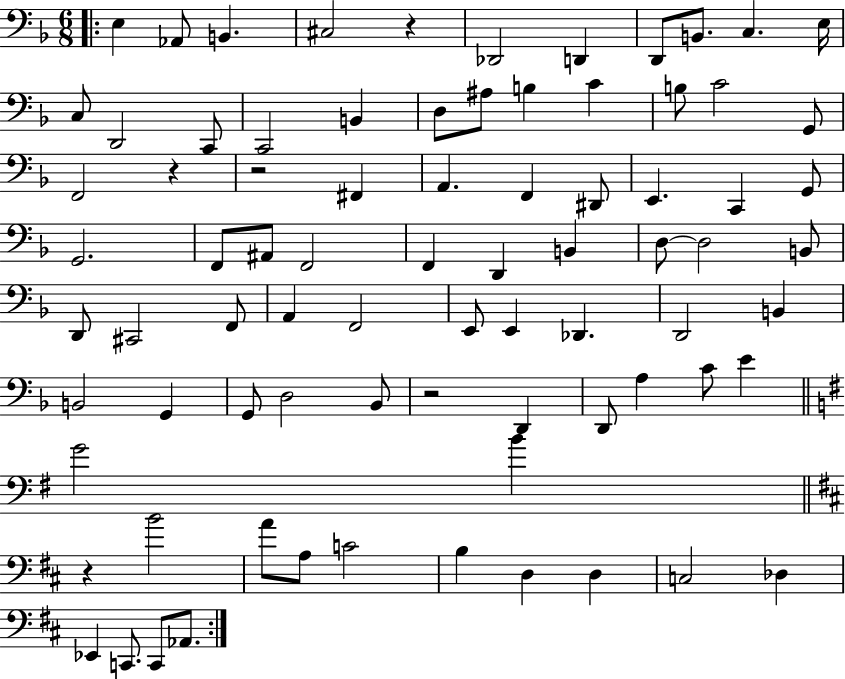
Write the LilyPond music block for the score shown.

{
  \clef bass
  \numericTimeSignature
  \time 6/8
  \key f \major
  \repeat volta 2 { \bar ".|:" e4 aes,8 b,4. | cis2 r4 | des,2 d,4 | d,8 b,8. c4. e16 | \break c8 d,2 c,8 | c,2 b,4 | d8 ais8 b4 c'4 | b8 c'2 g,8 | \break f,2 r4 | r2 fis,4 | a,4. f,4 dis,8 | e,4. c,4 g,8 | \break g,2. | f,8 ais,8 f,2 | f,4 d,4 b,4 | d8~ d2 b,8 | \break d,8 cis,2 f,8 | a,4 f,2 | e,8 e,4 des,4. | d,2 b,4 | \break b,2 g,4 | g,8 d2 bes,8 | r2 d,4 | d,8 a4 c'8 e'4 | \break \bar "||" \break \key e \minor g'2 b'4 | \bar "||" \break \key d \major r4 b'2 | a'8 a8 c'2 | b4 d4 d4 | c2 des4 | \break ees,4 c,8. c,8 aes,8. | }
}